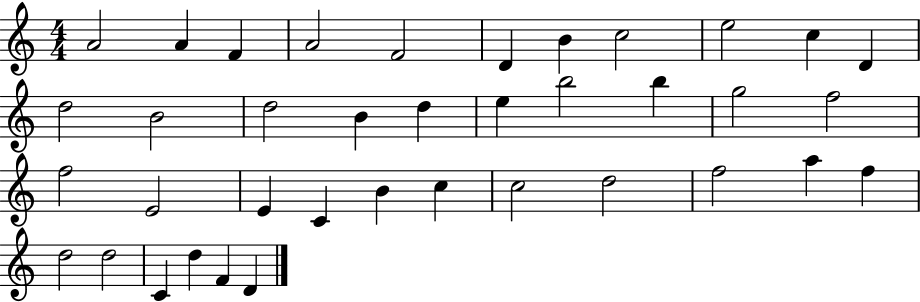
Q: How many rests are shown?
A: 0